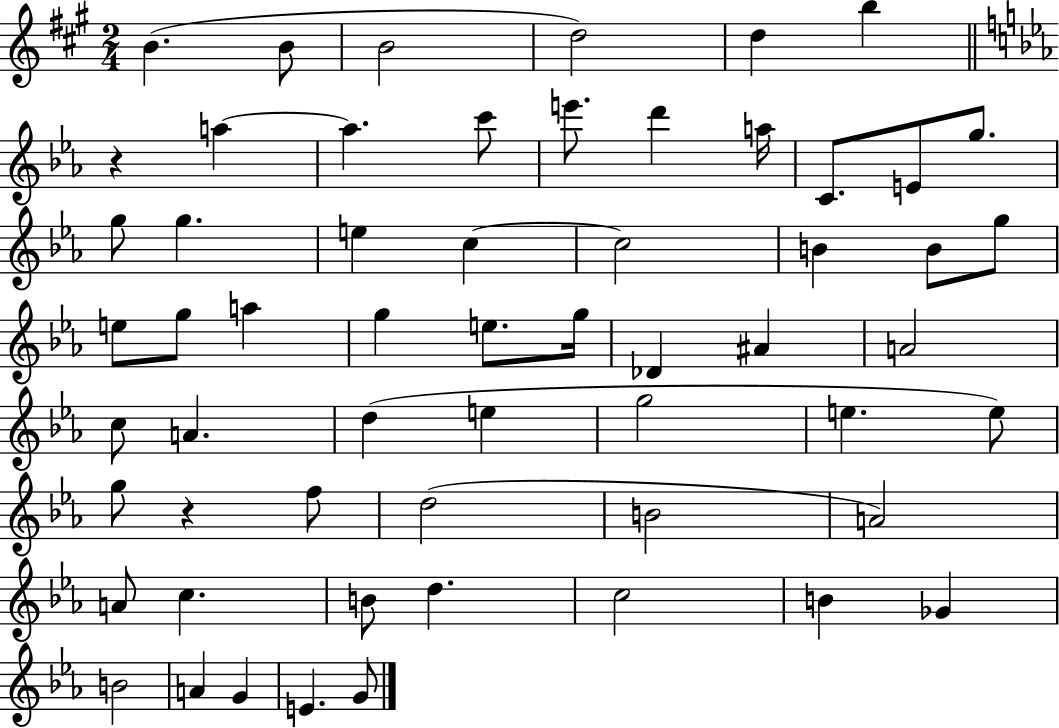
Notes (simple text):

B4/q. B4/e B4/h D5/h D5/q B5/q R/q A5/q A5/q. C6/e E6/e. D6/q A5/s C4/e. E4/e G5/e. G5/e G5/q. E5/q C5/q C5/h B4/q B4/e G5/e E5/e G5/e A5/q G5/q E5/e. G5/s Db4/q A#4/q A4/h C5/e A4/q. D5/q E5/q G5/h E5/q. E5/e G5/e R/q F5/e D5/h B4/h A4/h A4/e C5/q. B4/e D5/q. C5/h B4/q Gb4/q B4/h A4/q G4/q E4/q. G4/e